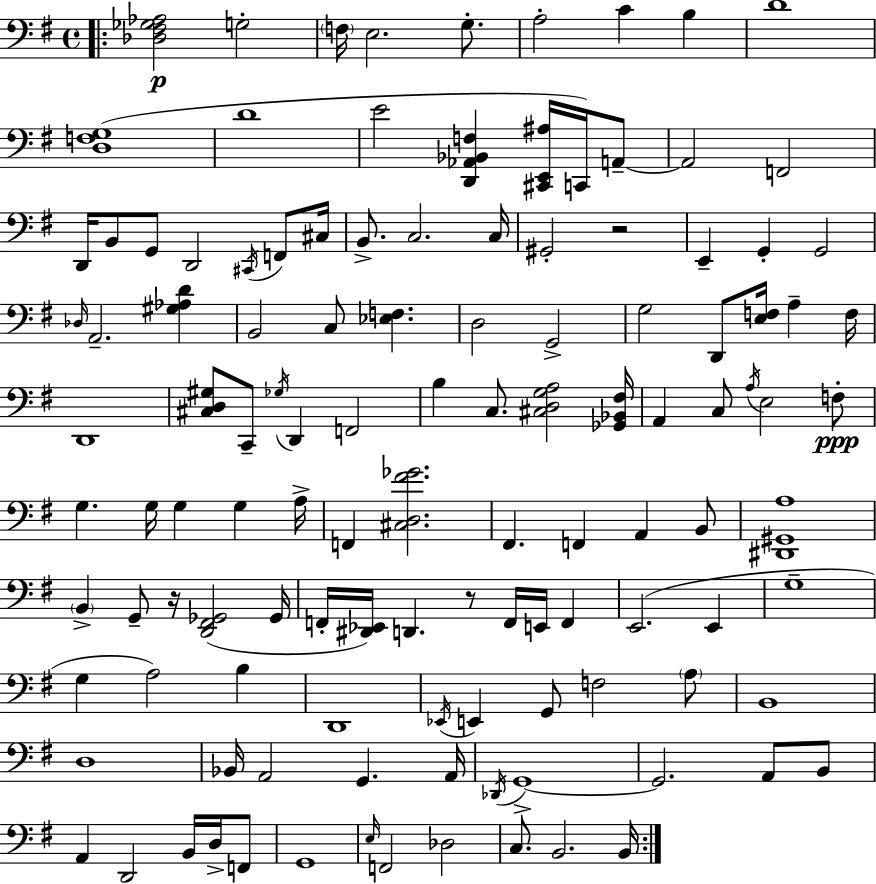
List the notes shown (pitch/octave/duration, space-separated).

[Db3,F#3,Gb3,Ab3]/h G3/h F3/s E3/h. G3/e. A3/h C4/q B3/q D4/w [D3,F3,G3]/w D4/w E4/h [D2,Ab2,Bb2,F3]/q [C#2,E2,A#3]/s C2/s A2/e A2/h F2/h D2/s B2/e G2/e D2/h {C#2/s} F2/e C#3/s B2/e. C3/h. C3/s G#2/h R/h E2/q G2/q G2/h {Db3/s} A2/h. [G#3,Ab3,D4]/q B2/h C3/e [Eb3,F3]/q. D3/h G2/h G3/h D2/e [E3,F3]/s A3/q F3/s D2/w [C#3,D3,G#3]/e C2/e {Gb3/s} D2/q F2/h B3/q C3/e. [C#3,D3,G3,A3]/h [Gb2,Bb2,F#3]/s A2/q C3/e {A3/s} E3/h F3/e G3/q. G3/s G3/q G3/q A3/s F2/q [C#3,D3,F#4,Gb4]/h. F#2/q. F2/q A2/q B2/e [D#2,G#2,A3]/w B2/q G2/e R/s [D2,F#2,Gb2]/h Gb2/s F2/s [D#2,Eb2]/s D2/q. R/e F2/s E2/s F2/q E2/h. E2/q G3/w G3/q A3/h B3/q D2/w {Eb2/s} E2/q G2/e F3/h A3/e B2/w D3/w Bb2/s A2/h G2/q. A2/s {Db2/s} G2/w G2/h. A2/e B2/e A2/q D2/h B2/s D3/s F2/e G2/w {E3/s} F2/h Db3/h C3/e. B2/h. B2/s